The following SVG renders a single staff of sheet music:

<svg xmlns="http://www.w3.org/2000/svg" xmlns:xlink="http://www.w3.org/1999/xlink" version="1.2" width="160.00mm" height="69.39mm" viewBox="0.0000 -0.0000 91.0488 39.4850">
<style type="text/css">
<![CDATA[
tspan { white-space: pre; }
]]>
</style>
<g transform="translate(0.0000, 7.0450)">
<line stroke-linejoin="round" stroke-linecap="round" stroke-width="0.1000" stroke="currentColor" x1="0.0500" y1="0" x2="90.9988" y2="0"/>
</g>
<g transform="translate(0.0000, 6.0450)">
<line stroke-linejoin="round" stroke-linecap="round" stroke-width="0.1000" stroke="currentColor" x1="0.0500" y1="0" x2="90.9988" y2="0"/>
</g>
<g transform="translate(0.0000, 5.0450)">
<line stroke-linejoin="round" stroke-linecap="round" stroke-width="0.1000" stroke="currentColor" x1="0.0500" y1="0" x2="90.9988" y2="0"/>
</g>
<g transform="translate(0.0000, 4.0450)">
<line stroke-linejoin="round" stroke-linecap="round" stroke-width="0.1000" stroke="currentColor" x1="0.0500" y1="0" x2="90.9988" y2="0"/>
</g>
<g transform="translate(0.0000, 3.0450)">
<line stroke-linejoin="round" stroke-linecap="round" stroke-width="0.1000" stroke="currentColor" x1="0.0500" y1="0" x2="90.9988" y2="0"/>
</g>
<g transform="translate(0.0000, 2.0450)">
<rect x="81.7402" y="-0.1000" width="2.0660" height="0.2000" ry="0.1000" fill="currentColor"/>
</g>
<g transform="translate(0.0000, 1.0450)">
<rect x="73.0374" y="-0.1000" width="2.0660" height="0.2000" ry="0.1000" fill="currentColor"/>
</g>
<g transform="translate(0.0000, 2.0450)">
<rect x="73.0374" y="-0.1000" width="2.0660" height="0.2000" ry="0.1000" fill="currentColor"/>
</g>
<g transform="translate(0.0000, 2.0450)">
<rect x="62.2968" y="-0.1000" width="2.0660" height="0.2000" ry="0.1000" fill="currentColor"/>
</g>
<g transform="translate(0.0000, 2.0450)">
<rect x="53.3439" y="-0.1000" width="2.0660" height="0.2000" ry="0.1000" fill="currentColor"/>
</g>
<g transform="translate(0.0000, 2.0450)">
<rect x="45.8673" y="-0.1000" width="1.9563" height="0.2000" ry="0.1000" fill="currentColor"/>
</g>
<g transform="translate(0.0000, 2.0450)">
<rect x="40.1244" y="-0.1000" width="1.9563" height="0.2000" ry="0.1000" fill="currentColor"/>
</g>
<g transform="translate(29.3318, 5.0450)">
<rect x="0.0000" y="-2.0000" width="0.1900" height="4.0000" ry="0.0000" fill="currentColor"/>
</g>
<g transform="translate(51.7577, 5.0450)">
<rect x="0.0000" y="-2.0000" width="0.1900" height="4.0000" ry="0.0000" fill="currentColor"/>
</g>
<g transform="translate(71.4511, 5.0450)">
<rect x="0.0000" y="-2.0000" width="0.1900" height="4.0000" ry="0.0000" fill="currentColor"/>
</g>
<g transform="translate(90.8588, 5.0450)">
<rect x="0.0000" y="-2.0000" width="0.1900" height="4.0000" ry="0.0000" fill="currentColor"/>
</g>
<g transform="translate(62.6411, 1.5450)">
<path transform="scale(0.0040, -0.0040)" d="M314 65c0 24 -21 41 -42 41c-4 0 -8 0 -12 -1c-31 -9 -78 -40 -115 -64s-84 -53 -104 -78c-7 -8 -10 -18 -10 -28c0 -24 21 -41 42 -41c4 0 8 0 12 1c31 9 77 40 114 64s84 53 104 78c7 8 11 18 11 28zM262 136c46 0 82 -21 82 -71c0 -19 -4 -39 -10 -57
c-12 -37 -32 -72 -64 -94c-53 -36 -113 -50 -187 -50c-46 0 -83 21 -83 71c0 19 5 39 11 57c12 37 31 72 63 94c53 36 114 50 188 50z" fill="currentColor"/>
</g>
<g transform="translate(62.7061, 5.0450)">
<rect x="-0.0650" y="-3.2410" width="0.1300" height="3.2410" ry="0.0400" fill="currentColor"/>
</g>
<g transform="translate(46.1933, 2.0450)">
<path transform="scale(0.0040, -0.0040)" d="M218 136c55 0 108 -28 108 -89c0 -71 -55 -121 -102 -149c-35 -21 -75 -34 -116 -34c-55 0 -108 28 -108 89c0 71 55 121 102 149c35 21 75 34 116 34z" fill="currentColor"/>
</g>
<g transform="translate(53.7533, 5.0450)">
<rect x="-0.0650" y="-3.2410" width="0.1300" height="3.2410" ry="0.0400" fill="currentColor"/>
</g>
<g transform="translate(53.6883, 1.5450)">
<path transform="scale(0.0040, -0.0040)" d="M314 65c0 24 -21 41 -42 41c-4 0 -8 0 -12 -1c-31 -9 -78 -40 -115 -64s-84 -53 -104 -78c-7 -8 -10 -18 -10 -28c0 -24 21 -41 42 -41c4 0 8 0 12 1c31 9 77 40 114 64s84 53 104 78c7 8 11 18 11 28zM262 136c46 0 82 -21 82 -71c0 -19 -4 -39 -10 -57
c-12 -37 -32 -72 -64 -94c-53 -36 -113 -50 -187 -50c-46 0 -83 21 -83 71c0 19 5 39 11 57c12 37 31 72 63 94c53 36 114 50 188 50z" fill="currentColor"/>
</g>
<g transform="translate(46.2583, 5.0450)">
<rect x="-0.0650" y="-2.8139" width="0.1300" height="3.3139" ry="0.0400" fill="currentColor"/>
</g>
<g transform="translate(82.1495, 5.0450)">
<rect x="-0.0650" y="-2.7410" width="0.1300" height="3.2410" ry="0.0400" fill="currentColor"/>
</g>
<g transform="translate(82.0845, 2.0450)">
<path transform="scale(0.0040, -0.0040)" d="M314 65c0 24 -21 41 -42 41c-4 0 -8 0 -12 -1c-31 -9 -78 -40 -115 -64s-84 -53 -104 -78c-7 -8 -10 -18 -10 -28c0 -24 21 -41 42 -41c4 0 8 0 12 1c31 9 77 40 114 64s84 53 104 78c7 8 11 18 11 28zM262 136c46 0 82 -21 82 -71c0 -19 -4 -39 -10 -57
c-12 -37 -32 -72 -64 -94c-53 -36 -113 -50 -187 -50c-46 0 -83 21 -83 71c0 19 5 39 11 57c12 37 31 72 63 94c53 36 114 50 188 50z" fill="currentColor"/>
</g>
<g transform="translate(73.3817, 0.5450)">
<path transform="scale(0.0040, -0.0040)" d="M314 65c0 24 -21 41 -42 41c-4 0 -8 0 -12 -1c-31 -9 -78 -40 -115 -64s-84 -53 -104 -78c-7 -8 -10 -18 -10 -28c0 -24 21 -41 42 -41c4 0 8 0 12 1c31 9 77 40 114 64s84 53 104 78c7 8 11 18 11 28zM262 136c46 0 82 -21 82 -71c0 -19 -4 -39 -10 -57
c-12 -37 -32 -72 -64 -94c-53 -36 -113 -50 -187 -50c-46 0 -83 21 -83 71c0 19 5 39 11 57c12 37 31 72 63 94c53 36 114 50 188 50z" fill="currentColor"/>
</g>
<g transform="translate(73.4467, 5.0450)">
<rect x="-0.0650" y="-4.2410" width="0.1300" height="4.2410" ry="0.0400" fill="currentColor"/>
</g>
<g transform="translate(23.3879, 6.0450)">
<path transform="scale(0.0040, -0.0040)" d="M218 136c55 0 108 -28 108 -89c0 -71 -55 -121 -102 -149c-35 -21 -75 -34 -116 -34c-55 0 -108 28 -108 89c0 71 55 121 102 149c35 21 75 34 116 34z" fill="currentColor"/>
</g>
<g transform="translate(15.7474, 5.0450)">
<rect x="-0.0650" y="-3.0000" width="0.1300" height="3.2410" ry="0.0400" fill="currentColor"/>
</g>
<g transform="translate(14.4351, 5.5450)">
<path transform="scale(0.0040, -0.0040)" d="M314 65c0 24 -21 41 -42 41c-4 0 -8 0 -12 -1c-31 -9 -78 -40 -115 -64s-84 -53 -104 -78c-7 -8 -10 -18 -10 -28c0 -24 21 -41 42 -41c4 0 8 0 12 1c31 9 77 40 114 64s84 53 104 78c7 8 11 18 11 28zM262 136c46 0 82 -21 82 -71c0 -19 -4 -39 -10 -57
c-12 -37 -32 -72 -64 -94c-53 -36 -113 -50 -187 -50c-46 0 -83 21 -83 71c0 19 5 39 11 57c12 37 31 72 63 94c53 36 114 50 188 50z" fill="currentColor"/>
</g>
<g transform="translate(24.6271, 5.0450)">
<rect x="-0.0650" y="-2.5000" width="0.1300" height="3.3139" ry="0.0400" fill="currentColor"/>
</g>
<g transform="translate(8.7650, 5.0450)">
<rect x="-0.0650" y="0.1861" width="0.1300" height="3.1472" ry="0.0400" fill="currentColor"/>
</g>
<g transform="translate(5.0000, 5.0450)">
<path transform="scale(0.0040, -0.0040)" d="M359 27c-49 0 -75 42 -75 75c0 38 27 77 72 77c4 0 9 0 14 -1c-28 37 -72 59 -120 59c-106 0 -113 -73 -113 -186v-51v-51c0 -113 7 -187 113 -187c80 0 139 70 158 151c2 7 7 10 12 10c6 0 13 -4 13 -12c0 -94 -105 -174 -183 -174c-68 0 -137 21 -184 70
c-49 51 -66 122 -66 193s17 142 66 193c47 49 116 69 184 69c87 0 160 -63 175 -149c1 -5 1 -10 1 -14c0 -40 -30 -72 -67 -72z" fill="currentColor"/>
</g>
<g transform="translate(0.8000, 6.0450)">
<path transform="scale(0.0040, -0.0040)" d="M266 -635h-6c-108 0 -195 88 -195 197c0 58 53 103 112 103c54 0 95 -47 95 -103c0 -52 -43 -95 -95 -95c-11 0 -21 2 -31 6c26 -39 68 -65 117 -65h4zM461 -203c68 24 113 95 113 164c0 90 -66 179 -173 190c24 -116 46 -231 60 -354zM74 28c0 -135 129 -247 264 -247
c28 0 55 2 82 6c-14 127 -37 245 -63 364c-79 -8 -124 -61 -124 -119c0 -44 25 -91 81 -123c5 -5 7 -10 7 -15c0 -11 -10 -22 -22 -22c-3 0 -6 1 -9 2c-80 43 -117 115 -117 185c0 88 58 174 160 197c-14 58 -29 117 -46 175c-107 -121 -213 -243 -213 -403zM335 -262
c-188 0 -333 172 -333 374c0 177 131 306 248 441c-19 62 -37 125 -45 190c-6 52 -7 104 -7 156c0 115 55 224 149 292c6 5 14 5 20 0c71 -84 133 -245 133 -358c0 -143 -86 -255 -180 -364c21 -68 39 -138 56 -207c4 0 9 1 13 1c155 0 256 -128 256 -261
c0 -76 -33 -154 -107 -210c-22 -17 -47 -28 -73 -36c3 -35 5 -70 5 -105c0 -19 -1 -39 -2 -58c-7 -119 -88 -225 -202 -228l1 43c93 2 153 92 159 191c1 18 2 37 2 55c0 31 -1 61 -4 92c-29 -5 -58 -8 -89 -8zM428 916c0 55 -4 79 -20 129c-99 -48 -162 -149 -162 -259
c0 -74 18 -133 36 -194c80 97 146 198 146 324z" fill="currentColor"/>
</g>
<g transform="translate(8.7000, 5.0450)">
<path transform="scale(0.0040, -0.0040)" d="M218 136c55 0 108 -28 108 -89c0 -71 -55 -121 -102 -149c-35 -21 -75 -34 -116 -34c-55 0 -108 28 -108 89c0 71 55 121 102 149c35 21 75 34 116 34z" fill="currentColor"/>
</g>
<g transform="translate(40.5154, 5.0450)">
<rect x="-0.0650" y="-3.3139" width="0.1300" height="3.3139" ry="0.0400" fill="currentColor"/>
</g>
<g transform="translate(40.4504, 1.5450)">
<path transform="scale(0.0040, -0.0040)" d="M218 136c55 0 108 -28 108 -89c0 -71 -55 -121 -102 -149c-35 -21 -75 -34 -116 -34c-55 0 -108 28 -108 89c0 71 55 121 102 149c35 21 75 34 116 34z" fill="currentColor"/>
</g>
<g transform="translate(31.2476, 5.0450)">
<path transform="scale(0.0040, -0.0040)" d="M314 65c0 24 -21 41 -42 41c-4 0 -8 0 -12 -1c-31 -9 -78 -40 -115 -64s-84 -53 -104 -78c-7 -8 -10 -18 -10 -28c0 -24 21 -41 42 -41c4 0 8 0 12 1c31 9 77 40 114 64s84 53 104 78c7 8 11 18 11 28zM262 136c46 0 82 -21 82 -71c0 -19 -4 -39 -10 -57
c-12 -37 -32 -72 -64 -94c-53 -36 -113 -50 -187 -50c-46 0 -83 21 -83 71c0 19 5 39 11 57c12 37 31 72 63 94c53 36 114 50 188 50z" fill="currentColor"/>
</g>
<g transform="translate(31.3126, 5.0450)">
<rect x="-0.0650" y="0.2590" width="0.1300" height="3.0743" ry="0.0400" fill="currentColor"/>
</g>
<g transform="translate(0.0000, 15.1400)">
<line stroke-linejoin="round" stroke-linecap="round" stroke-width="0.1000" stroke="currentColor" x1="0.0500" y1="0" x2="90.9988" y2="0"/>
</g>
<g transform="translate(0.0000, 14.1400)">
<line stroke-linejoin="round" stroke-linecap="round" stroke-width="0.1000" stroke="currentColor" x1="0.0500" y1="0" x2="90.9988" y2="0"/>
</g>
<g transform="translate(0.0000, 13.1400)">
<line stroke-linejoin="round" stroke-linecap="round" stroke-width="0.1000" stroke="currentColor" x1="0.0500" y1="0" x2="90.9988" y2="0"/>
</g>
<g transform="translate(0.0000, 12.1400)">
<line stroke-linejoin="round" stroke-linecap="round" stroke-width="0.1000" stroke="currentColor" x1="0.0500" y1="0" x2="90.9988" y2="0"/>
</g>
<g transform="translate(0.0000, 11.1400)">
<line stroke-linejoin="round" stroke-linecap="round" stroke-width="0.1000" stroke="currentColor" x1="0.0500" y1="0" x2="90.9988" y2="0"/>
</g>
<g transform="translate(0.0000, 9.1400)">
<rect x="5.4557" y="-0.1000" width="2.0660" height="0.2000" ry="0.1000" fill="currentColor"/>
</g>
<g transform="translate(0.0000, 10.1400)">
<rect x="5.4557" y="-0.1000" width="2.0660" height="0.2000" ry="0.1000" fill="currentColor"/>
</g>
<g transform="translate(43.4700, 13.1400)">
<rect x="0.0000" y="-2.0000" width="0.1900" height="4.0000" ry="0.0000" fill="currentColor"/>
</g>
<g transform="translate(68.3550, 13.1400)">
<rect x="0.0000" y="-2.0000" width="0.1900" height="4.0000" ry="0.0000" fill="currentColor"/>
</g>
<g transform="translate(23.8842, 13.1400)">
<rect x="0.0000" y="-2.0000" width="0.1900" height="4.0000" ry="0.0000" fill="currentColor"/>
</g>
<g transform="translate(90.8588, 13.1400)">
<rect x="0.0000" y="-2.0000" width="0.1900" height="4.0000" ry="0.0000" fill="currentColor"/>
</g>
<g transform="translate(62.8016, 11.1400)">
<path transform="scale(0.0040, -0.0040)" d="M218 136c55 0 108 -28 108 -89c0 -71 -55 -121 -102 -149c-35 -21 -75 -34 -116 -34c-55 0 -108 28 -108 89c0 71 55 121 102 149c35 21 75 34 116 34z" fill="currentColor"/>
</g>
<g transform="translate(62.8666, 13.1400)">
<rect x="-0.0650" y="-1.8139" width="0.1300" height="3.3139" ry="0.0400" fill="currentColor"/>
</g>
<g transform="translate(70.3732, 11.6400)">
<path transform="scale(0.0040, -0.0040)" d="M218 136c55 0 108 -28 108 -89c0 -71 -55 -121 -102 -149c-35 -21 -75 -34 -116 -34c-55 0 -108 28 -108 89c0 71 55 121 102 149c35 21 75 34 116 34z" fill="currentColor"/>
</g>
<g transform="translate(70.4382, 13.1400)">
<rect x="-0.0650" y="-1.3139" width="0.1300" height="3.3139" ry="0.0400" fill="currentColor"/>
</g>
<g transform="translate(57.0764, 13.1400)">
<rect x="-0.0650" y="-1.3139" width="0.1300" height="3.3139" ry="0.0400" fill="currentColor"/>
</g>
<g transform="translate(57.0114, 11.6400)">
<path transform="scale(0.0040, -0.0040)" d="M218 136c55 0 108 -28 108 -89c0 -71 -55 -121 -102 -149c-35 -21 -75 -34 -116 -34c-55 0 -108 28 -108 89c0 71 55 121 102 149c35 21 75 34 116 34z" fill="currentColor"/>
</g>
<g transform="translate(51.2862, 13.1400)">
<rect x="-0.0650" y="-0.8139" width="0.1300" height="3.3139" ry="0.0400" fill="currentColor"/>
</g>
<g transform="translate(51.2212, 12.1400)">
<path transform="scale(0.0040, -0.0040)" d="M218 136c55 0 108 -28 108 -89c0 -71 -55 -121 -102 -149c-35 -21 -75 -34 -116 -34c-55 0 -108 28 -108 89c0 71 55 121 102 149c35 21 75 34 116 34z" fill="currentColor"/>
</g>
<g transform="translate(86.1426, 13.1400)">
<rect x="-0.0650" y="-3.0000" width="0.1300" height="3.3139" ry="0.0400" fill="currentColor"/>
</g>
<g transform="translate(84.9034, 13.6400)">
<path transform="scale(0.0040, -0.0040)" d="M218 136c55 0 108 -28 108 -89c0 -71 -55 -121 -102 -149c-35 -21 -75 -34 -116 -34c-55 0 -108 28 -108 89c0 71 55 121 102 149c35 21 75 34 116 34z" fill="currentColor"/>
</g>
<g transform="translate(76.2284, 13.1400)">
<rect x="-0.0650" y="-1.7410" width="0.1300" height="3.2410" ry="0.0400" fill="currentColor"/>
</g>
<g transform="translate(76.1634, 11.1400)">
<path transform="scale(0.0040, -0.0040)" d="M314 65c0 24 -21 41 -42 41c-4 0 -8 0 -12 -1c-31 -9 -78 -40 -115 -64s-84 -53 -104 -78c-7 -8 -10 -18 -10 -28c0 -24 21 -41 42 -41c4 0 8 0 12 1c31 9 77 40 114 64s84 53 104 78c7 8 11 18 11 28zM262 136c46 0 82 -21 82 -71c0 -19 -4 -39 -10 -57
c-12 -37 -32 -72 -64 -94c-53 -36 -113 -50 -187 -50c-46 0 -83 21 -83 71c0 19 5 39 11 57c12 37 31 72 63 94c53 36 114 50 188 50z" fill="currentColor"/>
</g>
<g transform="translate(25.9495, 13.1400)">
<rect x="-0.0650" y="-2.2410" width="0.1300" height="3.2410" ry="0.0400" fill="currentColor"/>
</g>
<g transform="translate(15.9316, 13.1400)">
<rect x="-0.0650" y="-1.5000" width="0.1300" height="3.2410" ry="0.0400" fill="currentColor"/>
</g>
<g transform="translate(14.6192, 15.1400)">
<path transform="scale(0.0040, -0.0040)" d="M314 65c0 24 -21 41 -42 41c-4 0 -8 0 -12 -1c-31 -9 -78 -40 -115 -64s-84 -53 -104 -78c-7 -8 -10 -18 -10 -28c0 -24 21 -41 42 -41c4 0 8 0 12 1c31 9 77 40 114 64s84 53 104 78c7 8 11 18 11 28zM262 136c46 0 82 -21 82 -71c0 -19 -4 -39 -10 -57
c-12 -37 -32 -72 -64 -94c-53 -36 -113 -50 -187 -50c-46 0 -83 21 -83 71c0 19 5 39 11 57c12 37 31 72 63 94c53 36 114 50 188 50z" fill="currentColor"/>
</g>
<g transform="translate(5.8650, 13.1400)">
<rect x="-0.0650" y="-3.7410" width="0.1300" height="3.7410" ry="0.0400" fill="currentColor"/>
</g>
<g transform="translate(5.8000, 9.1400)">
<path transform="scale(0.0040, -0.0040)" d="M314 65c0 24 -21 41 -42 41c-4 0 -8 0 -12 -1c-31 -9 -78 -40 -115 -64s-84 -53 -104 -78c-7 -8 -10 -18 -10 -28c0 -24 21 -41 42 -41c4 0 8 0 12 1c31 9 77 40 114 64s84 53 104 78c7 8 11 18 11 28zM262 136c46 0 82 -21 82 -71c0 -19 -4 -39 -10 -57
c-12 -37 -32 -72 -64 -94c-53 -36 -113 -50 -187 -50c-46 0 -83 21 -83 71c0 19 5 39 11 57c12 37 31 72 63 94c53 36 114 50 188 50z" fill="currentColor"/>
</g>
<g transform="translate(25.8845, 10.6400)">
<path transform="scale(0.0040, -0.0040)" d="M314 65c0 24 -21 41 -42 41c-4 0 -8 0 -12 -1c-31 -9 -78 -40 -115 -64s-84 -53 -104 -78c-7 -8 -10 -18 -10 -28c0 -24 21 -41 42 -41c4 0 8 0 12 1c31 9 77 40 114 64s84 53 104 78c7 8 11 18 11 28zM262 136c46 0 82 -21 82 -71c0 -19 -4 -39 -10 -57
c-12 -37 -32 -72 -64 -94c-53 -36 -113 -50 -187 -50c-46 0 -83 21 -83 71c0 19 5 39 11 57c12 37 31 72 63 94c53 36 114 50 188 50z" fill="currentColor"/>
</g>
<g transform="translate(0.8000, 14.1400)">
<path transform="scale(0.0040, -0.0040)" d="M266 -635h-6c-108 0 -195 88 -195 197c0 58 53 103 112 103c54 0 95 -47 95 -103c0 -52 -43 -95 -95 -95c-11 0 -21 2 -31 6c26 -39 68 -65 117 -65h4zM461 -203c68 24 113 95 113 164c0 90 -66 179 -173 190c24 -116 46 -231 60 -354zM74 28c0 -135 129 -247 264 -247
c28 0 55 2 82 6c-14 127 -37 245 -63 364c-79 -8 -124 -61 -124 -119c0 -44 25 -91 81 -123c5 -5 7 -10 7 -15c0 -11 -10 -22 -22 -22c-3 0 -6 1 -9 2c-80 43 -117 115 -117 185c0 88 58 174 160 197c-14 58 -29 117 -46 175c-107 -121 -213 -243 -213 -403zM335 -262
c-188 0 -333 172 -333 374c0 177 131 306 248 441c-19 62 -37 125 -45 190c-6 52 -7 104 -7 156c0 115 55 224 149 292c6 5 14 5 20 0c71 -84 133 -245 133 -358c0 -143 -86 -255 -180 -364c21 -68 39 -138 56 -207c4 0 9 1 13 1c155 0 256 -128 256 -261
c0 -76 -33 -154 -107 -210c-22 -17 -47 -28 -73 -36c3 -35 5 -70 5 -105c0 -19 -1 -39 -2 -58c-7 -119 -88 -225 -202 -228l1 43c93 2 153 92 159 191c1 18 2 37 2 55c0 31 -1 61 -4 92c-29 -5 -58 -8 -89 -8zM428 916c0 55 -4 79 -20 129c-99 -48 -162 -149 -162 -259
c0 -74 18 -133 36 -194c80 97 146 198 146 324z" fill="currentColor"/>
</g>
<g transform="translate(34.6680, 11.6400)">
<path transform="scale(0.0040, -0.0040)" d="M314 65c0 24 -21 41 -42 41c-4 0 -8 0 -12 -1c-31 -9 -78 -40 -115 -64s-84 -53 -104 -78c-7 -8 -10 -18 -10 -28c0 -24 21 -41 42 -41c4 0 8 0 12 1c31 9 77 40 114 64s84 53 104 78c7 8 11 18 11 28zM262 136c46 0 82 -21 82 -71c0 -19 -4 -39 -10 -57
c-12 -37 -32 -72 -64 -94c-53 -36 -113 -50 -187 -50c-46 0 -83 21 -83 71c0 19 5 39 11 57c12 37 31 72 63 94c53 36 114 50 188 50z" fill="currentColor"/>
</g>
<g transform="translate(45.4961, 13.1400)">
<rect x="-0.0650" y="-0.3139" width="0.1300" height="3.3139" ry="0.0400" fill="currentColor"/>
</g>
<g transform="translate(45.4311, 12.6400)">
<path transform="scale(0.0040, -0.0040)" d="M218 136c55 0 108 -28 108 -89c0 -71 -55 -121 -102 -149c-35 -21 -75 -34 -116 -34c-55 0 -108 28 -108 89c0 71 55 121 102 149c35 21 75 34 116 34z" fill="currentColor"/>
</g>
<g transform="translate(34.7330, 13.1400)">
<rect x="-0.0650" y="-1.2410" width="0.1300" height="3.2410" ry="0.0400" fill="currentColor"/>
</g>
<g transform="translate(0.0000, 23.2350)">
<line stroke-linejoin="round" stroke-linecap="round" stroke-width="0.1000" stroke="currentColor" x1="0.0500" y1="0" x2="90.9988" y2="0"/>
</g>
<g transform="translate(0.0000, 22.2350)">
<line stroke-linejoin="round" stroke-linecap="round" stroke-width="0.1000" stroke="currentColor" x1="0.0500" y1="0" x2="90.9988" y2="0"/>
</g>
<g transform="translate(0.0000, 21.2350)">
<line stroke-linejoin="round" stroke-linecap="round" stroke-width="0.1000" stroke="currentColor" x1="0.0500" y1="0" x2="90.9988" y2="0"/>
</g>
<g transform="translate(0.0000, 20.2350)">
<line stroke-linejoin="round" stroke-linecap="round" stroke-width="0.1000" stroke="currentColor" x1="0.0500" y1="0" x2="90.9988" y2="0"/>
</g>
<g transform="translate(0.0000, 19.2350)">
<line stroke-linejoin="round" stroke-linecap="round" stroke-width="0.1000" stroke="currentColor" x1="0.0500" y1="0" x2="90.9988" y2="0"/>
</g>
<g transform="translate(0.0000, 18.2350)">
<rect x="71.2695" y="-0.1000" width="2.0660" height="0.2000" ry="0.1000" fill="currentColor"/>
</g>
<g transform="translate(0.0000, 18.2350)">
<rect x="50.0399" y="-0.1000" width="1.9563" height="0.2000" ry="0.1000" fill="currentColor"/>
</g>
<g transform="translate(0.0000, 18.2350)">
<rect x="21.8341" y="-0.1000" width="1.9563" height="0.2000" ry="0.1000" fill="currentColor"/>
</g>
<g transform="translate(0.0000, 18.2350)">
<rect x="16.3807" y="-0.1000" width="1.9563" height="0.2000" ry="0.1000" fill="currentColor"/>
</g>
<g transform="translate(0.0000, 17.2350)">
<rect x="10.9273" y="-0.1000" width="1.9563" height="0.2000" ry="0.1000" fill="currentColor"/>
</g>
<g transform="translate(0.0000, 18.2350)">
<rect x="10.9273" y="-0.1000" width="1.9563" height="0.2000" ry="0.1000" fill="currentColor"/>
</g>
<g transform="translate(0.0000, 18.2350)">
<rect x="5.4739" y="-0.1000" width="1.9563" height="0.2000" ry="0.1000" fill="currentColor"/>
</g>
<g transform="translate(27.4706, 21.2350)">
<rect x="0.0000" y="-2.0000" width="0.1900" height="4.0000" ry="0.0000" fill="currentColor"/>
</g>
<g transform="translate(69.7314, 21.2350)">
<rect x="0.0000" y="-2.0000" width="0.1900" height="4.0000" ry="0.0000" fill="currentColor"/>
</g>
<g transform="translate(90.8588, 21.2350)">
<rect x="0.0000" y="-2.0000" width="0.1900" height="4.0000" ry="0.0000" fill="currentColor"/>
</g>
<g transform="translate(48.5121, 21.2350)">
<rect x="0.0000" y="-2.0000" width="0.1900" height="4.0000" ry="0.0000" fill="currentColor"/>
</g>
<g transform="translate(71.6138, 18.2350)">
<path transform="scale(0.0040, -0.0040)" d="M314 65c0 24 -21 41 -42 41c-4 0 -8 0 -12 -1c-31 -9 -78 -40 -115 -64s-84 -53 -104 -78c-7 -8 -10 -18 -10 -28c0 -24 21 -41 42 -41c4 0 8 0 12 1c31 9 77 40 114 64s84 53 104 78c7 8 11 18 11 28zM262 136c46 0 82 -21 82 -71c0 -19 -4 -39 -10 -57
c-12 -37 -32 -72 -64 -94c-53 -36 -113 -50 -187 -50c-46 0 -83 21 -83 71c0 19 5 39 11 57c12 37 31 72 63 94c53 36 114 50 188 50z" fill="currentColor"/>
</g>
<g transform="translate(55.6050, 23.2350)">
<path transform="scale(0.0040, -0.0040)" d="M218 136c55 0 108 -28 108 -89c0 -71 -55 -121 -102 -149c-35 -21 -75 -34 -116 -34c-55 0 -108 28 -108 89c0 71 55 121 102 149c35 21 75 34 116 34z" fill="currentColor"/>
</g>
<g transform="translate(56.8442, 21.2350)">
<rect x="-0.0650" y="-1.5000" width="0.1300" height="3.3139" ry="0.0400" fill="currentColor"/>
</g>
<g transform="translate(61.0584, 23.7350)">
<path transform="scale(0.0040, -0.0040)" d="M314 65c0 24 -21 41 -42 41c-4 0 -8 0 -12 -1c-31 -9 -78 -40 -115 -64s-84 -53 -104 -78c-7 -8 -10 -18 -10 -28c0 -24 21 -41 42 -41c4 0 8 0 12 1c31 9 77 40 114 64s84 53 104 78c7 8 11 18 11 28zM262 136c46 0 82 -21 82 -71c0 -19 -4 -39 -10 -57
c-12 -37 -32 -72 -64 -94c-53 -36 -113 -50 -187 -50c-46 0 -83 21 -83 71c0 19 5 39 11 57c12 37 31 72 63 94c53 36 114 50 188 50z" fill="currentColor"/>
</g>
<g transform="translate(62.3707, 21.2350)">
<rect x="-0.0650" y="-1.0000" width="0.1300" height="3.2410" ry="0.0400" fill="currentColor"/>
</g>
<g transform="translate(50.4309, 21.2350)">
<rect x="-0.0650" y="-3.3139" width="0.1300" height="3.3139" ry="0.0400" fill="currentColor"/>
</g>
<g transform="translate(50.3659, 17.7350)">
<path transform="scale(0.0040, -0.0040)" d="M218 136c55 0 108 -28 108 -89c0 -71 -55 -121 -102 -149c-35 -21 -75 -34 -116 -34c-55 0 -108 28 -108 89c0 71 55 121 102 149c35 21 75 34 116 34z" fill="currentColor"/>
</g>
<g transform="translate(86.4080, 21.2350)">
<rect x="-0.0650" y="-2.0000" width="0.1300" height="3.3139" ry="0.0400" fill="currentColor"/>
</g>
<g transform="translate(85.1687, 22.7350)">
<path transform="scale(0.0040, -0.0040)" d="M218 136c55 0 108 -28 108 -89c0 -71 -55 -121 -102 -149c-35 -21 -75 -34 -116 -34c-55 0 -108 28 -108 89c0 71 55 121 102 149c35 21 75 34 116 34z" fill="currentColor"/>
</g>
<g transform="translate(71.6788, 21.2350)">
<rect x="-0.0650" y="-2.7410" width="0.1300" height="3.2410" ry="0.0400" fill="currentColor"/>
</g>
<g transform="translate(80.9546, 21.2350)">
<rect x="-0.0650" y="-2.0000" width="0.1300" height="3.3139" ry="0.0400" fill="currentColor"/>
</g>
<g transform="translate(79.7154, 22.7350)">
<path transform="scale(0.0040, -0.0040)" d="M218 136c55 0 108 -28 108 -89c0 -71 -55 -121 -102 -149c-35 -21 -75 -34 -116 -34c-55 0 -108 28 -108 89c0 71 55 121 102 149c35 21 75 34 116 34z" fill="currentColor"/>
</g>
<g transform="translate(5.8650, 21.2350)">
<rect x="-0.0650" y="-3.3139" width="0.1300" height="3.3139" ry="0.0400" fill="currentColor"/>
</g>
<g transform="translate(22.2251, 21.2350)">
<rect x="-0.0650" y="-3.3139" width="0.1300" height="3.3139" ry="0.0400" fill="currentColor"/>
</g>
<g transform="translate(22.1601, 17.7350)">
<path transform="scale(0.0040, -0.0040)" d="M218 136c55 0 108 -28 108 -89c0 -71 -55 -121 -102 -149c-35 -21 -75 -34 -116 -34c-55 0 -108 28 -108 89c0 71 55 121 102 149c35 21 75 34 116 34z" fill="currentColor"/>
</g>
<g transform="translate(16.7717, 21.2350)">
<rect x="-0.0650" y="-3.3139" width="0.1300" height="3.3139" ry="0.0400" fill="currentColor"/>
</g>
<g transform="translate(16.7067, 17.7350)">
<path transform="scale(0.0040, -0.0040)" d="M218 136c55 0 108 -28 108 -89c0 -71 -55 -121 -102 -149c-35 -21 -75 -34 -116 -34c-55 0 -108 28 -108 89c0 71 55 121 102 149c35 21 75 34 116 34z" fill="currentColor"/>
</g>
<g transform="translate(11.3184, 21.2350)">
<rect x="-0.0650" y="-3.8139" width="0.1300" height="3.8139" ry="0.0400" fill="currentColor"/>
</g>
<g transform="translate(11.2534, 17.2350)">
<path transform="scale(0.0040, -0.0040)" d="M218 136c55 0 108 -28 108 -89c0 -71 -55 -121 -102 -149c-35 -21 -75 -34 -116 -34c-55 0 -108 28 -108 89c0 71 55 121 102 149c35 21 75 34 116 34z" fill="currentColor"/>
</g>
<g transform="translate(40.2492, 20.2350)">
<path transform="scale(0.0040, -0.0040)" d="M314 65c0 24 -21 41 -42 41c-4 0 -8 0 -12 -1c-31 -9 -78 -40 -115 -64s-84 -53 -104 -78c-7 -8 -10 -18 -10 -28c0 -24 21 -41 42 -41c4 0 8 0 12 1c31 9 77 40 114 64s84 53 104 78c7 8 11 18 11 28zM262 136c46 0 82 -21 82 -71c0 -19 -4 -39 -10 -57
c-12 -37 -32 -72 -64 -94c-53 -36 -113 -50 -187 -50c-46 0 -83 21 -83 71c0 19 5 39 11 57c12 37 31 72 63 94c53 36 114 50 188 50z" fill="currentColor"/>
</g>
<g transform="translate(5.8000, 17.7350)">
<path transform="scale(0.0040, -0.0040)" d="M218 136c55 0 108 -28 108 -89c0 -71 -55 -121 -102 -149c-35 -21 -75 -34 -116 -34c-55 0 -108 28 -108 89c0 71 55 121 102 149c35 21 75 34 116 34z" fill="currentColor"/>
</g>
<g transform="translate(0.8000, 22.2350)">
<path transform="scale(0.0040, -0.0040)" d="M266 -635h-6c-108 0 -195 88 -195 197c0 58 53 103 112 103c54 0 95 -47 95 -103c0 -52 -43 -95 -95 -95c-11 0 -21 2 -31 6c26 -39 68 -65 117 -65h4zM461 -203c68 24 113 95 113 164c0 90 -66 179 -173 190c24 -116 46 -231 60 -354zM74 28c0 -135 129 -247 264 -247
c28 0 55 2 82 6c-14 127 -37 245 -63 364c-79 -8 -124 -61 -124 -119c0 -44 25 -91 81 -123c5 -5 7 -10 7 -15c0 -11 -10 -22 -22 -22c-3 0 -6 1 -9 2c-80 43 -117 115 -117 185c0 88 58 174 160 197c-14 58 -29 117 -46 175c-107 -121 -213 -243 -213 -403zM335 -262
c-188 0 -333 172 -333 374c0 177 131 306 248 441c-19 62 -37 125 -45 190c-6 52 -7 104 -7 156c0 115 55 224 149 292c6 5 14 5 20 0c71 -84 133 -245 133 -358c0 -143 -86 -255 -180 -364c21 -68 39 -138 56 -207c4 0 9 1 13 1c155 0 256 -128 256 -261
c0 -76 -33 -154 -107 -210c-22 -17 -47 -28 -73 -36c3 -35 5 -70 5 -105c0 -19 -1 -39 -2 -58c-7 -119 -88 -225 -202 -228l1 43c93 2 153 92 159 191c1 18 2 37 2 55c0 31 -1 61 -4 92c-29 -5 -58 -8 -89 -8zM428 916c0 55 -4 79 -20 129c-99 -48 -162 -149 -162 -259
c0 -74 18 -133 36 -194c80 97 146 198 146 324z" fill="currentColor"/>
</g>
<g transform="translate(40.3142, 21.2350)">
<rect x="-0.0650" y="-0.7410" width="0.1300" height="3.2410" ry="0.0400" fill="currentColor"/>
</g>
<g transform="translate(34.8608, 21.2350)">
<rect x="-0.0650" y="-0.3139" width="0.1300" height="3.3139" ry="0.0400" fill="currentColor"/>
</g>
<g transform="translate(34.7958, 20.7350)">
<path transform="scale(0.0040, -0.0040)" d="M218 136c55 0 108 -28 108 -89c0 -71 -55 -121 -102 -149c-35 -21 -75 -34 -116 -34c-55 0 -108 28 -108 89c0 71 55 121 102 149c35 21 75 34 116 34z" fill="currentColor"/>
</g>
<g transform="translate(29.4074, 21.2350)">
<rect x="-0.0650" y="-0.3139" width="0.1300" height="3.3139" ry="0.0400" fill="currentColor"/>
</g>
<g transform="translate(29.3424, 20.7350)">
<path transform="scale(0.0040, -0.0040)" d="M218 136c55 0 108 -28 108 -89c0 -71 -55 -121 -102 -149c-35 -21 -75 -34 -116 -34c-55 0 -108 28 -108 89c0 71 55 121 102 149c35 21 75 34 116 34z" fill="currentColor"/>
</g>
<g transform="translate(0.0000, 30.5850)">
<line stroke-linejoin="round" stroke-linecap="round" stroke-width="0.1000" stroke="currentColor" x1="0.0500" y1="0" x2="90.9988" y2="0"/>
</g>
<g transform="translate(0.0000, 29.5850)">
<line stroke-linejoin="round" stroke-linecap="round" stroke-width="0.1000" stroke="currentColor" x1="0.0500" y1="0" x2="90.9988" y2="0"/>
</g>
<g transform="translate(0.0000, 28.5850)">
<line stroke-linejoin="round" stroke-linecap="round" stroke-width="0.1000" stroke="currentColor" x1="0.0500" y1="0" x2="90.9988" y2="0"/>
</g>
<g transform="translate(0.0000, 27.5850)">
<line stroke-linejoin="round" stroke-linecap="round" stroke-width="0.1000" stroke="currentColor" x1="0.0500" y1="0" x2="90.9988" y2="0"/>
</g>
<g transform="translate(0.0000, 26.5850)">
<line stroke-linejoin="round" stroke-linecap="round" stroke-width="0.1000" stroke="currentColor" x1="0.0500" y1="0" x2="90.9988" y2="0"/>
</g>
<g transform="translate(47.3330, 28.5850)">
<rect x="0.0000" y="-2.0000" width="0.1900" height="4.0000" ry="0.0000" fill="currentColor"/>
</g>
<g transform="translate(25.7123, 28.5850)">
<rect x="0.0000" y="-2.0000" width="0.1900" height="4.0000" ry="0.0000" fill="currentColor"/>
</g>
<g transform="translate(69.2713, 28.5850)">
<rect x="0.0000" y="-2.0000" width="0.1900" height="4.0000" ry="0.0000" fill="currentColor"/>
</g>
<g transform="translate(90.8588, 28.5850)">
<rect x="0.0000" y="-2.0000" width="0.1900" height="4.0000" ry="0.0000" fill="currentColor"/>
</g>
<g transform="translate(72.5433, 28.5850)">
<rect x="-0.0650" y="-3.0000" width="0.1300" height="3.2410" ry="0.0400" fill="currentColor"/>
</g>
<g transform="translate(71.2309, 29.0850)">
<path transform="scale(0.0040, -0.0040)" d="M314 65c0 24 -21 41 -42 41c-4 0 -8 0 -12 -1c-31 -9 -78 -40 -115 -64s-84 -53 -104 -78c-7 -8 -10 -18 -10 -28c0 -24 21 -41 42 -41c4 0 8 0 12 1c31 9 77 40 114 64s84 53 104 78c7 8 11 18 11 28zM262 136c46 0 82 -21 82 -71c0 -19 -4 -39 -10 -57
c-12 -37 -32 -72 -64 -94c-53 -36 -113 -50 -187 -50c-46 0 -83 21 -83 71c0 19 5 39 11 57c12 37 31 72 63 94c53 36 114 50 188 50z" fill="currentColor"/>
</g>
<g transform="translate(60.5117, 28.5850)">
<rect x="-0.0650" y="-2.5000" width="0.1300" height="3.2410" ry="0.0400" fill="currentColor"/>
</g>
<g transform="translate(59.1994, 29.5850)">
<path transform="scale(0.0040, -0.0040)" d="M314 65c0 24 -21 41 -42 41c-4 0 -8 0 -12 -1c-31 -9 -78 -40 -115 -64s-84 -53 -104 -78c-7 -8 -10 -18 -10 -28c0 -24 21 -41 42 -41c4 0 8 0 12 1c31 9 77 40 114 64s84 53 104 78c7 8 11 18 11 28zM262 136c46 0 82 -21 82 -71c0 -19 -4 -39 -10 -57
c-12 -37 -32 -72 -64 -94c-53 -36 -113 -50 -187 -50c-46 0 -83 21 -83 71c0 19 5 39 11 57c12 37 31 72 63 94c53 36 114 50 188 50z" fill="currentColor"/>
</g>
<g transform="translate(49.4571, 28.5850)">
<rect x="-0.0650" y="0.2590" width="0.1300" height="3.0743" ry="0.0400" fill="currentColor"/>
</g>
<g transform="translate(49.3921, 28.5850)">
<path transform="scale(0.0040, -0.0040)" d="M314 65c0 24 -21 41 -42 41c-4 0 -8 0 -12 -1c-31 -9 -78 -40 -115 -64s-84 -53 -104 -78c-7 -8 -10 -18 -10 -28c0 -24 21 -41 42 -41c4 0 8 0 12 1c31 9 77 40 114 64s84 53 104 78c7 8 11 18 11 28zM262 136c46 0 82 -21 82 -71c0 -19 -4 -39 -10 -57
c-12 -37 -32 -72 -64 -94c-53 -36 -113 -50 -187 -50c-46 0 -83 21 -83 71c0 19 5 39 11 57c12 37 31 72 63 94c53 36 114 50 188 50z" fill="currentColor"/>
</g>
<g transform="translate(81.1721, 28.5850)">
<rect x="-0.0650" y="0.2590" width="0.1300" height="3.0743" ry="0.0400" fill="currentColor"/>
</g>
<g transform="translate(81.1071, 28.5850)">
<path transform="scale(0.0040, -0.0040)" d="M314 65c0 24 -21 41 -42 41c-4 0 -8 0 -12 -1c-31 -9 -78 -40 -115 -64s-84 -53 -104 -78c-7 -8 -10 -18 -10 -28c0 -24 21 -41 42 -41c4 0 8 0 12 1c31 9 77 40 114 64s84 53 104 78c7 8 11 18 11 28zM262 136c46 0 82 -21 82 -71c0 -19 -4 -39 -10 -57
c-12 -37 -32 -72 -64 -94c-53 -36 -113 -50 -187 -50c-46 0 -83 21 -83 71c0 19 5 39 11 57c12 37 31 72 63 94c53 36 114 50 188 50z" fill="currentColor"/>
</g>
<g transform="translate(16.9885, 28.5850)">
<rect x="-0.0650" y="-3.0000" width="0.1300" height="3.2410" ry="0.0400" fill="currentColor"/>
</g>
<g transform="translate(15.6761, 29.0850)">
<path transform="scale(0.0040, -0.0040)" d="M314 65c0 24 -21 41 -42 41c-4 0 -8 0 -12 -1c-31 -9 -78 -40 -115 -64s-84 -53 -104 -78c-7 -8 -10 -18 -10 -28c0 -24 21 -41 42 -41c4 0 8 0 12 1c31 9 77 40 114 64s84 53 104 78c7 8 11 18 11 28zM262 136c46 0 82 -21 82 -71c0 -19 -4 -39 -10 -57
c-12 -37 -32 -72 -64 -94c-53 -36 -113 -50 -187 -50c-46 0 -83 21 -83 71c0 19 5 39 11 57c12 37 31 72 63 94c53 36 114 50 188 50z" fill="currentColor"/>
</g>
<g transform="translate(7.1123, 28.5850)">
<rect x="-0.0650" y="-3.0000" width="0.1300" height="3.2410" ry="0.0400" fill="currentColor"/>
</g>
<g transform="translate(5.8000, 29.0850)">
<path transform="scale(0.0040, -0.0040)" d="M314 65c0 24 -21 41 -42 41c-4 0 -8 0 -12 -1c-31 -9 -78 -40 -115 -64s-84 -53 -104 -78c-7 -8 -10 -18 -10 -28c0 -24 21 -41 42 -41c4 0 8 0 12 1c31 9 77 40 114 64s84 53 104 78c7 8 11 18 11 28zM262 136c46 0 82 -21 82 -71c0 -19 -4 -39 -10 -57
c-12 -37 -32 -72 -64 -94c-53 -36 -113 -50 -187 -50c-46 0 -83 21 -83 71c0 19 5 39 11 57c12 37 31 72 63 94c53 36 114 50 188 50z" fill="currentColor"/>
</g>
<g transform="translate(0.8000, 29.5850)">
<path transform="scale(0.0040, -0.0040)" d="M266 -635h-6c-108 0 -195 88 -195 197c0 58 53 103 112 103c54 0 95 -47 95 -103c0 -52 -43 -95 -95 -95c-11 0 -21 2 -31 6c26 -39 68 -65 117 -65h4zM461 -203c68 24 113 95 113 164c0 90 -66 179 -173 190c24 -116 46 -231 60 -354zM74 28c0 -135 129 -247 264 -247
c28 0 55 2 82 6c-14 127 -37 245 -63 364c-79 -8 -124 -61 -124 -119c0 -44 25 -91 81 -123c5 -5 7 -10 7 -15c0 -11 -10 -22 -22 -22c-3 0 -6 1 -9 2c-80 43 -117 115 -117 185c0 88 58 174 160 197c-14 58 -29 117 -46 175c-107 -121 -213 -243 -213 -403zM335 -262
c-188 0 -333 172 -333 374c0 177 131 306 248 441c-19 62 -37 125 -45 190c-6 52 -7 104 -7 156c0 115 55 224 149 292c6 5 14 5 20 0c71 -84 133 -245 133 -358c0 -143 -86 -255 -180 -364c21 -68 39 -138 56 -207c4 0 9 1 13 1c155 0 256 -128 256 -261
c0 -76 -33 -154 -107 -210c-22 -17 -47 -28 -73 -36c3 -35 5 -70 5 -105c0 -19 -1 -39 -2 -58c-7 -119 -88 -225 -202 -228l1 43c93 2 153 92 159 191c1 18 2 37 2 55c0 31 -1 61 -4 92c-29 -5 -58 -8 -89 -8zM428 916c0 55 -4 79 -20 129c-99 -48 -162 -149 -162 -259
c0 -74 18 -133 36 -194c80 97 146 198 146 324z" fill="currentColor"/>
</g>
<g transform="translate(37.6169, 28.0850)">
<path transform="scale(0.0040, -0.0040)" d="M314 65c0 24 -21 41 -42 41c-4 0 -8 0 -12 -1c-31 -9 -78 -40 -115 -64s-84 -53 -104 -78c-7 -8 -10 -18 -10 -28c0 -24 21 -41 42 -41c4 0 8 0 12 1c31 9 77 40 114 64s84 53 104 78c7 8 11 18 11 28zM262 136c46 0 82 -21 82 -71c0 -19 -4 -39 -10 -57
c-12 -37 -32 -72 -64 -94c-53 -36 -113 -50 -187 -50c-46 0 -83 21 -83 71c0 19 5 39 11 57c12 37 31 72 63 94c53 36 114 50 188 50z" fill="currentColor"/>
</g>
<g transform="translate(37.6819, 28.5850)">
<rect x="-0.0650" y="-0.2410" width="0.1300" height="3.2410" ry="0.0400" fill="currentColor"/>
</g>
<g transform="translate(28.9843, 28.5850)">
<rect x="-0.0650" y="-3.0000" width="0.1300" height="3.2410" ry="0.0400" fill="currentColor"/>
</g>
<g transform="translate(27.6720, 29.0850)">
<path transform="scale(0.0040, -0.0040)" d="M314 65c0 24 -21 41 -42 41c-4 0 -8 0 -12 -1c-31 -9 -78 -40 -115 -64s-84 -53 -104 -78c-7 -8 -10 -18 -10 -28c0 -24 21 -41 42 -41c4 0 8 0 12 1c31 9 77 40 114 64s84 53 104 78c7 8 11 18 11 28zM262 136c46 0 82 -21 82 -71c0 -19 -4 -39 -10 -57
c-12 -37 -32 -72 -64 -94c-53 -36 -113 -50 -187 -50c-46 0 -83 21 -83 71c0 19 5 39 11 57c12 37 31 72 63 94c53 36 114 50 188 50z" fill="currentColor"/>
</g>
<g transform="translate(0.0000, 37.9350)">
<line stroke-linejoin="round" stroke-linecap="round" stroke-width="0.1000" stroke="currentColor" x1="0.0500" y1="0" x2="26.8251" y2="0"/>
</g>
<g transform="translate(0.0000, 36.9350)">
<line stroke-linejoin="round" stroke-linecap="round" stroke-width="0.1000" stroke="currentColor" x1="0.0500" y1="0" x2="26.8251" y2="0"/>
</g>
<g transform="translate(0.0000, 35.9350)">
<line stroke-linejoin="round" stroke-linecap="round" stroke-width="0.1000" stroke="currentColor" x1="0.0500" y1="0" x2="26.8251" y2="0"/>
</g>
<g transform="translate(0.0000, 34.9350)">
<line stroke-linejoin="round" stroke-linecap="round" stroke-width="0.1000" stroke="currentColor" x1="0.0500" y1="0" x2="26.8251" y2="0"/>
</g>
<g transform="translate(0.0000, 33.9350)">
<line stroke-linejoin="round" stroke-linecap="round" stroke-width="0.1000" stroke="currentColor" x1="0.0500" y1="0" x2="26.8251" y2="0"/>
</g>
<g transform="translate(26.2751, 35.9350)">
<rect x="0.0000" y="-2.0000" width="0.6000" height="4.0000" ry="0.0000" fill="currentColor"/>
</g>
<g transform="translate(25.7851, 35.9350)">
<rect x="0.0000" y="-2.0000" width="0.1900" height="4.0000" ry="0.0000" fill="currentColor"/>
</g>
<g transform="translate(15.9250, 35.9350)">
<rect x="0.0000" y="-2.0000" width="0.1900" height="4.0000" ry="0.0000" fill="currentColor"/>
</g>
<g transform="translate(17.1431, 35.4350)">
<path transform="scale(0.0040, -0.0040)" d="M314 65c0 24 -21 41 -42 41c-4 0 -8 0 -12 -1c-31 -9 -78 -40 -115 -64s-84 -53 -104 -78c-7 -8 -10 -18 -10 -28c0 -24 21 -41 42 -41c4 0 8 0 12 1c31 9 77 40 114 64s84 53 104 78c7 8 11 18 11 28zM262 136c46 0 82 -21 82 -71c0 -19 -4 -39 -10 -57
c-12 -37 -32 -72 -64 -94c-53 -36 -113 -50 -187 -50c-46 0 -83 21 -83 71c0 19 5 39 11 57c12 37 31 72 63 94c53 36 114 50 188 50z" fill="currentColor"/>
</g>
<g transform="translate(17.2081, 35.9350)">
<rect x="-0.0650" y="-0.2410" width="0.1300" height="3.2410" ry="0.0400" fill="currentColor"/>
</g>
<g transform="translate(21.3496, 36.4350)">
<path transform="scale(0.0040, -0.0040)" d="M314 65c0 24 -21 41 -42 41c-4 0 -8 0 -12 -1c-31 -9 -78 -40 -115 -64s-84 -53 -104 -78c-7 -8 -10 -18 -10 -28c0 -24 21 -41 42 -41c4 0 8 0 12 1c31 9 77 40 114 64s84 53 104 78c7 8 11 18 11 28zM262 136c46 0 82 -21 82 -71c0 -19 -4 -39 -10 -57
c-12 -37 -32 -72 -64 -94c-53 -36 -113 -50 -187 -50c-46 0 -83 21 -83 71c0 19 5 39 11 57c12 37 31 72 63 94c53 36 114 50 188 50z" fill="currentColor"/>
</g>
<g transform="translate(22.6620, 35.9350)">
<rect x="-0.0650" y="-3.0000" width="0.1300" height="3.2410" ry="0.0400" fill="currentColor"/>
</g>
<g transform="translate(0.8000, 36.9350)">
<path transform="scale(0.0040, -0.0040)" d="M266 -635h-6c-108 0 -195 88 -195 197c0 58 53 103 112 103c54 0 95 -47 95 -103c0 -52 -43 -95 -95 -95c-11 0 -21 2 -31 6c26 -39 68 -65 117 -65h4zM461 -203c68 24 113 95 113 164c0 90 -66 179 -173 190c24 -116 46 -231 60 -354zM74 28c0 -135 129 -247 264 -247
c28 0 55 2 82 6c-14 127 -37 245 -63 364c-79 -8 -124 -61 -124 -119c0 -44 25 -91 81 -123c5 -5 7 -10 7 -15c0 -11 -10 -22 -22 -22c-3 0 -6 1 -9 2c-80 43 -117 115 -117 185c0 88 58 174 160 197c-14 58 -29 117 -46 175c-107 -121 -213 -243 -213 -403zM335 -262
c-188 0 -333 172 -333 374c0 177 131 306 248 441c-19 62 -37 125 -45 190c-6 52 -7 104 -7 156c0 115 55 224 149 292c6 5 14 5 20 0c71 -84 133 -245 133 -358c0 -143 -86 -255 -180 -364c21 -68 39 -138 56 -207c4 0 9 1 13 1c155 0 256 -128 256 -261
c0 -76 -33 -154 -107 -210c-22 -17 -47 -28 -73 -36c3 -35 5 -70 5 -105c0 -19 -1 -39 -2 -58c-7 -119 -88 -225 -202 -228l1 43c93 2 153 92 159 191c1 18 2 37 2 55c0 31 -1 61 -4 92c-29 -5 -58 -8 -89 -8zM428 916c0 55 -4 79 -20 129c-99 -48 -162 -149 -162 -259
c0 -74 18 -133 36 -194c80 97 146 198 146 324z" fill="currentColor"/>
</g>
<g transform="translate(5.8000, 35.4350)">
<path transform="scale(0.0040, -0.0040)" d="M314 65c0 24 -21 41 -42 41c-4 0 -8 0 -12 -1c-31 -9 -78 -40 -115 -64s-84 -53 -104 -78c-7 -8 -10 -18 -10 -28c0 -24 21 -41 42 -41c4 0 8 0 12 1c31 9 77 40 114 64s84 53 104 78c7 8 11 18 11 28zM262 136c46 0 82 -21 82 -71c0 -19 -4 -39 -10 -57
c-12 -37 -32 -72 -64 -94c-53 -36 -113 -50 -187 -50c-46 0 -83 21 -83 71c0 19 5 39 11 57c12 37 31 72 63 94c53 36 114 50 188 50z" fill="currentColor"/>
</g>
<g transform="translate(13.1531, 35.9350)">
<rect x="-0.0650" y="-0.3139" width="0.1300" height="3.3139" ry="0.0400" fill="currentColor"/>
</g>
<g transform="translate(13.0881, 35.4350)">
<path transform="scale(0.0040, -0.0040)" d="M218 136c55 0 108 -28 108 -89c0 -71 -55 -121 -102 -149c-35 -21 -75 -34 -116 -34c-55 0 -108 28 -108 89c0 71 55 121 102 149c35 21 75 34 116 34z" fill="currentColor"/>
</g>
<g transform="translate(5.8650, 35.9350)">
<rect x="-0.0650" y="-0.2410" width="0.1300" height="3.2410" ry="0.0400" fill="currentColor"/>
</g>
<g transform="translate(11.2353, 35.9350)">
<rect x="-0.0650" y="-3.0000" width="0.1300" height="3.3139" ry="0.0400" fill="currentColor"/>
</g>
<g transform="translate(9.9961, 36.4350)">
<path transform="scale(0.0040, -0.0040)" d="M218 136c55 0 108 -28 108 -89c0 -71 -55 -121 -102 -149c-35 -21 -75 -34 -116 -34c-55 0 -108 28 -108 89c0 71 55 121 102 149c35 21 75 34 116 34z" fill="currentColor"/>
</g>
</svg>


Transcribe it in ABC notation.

X:1
T:
M:C
L:1/8
K:C
B2 A4 G2 | B4 b2 a2 | b4 b4 | d'4 a4 |
c'4 E4 | g4 e4 | c2 d2 e2 f2 | e2 f4 A2 |
b2 c'2 b2 b2 | c2 c2 d4 | b2 E2 D4 | a4 F2 F2 |
A4 A4 | A4 c4 | B4 G4 | A4 B4 |
c4 A2 c2 | c4 A4 |]